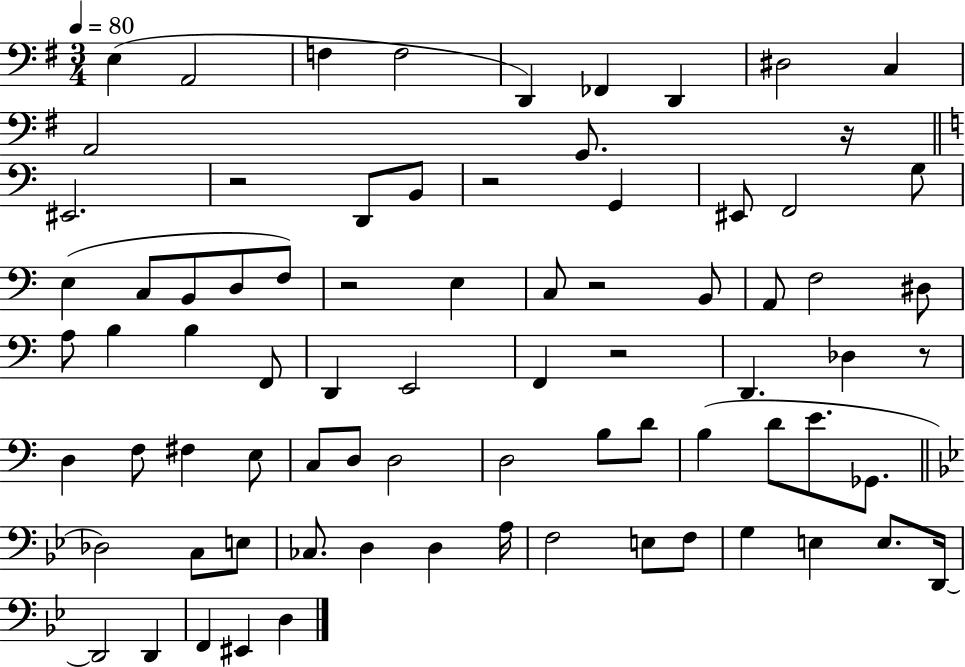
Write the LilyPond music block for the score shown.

{
  \clef bass
  \numericTimeSignature
  \time 3/4
  \key g \major
  \tempo 4 = 80
  e4( a,2 | f4 f2 | d,4) fes,4 d,4 | dis2 c4 | \break a,2 g,8. r16 | \bar "||" \break \key c \major eis,2. | r2 d,8 b,8 | r2 g,4 | eis,8 f,2 g8 | \break e4( c8 b,8 d8 f8) | r2 e4 | c8 r2 b,8 | a,8 f2 dis8 | \break a8 b4 b4 f,8 | d,4 e,2 | f,4 r2 | d,4. des4 r8 | \break d4 f8 fis4 e8 | c8 d8 d2 | d2 b8 d'8 | b4( d'8 e'8. ges,8. | \break \bar "||" \break \key bes \major des2) c8 e8 | ces8. d4 d4 a16 | f2 e8 f8 | g4 e4 e8. d,16~ | \break d,2 d,4 | f,4 eis,4 d4 | \bar "|."
}